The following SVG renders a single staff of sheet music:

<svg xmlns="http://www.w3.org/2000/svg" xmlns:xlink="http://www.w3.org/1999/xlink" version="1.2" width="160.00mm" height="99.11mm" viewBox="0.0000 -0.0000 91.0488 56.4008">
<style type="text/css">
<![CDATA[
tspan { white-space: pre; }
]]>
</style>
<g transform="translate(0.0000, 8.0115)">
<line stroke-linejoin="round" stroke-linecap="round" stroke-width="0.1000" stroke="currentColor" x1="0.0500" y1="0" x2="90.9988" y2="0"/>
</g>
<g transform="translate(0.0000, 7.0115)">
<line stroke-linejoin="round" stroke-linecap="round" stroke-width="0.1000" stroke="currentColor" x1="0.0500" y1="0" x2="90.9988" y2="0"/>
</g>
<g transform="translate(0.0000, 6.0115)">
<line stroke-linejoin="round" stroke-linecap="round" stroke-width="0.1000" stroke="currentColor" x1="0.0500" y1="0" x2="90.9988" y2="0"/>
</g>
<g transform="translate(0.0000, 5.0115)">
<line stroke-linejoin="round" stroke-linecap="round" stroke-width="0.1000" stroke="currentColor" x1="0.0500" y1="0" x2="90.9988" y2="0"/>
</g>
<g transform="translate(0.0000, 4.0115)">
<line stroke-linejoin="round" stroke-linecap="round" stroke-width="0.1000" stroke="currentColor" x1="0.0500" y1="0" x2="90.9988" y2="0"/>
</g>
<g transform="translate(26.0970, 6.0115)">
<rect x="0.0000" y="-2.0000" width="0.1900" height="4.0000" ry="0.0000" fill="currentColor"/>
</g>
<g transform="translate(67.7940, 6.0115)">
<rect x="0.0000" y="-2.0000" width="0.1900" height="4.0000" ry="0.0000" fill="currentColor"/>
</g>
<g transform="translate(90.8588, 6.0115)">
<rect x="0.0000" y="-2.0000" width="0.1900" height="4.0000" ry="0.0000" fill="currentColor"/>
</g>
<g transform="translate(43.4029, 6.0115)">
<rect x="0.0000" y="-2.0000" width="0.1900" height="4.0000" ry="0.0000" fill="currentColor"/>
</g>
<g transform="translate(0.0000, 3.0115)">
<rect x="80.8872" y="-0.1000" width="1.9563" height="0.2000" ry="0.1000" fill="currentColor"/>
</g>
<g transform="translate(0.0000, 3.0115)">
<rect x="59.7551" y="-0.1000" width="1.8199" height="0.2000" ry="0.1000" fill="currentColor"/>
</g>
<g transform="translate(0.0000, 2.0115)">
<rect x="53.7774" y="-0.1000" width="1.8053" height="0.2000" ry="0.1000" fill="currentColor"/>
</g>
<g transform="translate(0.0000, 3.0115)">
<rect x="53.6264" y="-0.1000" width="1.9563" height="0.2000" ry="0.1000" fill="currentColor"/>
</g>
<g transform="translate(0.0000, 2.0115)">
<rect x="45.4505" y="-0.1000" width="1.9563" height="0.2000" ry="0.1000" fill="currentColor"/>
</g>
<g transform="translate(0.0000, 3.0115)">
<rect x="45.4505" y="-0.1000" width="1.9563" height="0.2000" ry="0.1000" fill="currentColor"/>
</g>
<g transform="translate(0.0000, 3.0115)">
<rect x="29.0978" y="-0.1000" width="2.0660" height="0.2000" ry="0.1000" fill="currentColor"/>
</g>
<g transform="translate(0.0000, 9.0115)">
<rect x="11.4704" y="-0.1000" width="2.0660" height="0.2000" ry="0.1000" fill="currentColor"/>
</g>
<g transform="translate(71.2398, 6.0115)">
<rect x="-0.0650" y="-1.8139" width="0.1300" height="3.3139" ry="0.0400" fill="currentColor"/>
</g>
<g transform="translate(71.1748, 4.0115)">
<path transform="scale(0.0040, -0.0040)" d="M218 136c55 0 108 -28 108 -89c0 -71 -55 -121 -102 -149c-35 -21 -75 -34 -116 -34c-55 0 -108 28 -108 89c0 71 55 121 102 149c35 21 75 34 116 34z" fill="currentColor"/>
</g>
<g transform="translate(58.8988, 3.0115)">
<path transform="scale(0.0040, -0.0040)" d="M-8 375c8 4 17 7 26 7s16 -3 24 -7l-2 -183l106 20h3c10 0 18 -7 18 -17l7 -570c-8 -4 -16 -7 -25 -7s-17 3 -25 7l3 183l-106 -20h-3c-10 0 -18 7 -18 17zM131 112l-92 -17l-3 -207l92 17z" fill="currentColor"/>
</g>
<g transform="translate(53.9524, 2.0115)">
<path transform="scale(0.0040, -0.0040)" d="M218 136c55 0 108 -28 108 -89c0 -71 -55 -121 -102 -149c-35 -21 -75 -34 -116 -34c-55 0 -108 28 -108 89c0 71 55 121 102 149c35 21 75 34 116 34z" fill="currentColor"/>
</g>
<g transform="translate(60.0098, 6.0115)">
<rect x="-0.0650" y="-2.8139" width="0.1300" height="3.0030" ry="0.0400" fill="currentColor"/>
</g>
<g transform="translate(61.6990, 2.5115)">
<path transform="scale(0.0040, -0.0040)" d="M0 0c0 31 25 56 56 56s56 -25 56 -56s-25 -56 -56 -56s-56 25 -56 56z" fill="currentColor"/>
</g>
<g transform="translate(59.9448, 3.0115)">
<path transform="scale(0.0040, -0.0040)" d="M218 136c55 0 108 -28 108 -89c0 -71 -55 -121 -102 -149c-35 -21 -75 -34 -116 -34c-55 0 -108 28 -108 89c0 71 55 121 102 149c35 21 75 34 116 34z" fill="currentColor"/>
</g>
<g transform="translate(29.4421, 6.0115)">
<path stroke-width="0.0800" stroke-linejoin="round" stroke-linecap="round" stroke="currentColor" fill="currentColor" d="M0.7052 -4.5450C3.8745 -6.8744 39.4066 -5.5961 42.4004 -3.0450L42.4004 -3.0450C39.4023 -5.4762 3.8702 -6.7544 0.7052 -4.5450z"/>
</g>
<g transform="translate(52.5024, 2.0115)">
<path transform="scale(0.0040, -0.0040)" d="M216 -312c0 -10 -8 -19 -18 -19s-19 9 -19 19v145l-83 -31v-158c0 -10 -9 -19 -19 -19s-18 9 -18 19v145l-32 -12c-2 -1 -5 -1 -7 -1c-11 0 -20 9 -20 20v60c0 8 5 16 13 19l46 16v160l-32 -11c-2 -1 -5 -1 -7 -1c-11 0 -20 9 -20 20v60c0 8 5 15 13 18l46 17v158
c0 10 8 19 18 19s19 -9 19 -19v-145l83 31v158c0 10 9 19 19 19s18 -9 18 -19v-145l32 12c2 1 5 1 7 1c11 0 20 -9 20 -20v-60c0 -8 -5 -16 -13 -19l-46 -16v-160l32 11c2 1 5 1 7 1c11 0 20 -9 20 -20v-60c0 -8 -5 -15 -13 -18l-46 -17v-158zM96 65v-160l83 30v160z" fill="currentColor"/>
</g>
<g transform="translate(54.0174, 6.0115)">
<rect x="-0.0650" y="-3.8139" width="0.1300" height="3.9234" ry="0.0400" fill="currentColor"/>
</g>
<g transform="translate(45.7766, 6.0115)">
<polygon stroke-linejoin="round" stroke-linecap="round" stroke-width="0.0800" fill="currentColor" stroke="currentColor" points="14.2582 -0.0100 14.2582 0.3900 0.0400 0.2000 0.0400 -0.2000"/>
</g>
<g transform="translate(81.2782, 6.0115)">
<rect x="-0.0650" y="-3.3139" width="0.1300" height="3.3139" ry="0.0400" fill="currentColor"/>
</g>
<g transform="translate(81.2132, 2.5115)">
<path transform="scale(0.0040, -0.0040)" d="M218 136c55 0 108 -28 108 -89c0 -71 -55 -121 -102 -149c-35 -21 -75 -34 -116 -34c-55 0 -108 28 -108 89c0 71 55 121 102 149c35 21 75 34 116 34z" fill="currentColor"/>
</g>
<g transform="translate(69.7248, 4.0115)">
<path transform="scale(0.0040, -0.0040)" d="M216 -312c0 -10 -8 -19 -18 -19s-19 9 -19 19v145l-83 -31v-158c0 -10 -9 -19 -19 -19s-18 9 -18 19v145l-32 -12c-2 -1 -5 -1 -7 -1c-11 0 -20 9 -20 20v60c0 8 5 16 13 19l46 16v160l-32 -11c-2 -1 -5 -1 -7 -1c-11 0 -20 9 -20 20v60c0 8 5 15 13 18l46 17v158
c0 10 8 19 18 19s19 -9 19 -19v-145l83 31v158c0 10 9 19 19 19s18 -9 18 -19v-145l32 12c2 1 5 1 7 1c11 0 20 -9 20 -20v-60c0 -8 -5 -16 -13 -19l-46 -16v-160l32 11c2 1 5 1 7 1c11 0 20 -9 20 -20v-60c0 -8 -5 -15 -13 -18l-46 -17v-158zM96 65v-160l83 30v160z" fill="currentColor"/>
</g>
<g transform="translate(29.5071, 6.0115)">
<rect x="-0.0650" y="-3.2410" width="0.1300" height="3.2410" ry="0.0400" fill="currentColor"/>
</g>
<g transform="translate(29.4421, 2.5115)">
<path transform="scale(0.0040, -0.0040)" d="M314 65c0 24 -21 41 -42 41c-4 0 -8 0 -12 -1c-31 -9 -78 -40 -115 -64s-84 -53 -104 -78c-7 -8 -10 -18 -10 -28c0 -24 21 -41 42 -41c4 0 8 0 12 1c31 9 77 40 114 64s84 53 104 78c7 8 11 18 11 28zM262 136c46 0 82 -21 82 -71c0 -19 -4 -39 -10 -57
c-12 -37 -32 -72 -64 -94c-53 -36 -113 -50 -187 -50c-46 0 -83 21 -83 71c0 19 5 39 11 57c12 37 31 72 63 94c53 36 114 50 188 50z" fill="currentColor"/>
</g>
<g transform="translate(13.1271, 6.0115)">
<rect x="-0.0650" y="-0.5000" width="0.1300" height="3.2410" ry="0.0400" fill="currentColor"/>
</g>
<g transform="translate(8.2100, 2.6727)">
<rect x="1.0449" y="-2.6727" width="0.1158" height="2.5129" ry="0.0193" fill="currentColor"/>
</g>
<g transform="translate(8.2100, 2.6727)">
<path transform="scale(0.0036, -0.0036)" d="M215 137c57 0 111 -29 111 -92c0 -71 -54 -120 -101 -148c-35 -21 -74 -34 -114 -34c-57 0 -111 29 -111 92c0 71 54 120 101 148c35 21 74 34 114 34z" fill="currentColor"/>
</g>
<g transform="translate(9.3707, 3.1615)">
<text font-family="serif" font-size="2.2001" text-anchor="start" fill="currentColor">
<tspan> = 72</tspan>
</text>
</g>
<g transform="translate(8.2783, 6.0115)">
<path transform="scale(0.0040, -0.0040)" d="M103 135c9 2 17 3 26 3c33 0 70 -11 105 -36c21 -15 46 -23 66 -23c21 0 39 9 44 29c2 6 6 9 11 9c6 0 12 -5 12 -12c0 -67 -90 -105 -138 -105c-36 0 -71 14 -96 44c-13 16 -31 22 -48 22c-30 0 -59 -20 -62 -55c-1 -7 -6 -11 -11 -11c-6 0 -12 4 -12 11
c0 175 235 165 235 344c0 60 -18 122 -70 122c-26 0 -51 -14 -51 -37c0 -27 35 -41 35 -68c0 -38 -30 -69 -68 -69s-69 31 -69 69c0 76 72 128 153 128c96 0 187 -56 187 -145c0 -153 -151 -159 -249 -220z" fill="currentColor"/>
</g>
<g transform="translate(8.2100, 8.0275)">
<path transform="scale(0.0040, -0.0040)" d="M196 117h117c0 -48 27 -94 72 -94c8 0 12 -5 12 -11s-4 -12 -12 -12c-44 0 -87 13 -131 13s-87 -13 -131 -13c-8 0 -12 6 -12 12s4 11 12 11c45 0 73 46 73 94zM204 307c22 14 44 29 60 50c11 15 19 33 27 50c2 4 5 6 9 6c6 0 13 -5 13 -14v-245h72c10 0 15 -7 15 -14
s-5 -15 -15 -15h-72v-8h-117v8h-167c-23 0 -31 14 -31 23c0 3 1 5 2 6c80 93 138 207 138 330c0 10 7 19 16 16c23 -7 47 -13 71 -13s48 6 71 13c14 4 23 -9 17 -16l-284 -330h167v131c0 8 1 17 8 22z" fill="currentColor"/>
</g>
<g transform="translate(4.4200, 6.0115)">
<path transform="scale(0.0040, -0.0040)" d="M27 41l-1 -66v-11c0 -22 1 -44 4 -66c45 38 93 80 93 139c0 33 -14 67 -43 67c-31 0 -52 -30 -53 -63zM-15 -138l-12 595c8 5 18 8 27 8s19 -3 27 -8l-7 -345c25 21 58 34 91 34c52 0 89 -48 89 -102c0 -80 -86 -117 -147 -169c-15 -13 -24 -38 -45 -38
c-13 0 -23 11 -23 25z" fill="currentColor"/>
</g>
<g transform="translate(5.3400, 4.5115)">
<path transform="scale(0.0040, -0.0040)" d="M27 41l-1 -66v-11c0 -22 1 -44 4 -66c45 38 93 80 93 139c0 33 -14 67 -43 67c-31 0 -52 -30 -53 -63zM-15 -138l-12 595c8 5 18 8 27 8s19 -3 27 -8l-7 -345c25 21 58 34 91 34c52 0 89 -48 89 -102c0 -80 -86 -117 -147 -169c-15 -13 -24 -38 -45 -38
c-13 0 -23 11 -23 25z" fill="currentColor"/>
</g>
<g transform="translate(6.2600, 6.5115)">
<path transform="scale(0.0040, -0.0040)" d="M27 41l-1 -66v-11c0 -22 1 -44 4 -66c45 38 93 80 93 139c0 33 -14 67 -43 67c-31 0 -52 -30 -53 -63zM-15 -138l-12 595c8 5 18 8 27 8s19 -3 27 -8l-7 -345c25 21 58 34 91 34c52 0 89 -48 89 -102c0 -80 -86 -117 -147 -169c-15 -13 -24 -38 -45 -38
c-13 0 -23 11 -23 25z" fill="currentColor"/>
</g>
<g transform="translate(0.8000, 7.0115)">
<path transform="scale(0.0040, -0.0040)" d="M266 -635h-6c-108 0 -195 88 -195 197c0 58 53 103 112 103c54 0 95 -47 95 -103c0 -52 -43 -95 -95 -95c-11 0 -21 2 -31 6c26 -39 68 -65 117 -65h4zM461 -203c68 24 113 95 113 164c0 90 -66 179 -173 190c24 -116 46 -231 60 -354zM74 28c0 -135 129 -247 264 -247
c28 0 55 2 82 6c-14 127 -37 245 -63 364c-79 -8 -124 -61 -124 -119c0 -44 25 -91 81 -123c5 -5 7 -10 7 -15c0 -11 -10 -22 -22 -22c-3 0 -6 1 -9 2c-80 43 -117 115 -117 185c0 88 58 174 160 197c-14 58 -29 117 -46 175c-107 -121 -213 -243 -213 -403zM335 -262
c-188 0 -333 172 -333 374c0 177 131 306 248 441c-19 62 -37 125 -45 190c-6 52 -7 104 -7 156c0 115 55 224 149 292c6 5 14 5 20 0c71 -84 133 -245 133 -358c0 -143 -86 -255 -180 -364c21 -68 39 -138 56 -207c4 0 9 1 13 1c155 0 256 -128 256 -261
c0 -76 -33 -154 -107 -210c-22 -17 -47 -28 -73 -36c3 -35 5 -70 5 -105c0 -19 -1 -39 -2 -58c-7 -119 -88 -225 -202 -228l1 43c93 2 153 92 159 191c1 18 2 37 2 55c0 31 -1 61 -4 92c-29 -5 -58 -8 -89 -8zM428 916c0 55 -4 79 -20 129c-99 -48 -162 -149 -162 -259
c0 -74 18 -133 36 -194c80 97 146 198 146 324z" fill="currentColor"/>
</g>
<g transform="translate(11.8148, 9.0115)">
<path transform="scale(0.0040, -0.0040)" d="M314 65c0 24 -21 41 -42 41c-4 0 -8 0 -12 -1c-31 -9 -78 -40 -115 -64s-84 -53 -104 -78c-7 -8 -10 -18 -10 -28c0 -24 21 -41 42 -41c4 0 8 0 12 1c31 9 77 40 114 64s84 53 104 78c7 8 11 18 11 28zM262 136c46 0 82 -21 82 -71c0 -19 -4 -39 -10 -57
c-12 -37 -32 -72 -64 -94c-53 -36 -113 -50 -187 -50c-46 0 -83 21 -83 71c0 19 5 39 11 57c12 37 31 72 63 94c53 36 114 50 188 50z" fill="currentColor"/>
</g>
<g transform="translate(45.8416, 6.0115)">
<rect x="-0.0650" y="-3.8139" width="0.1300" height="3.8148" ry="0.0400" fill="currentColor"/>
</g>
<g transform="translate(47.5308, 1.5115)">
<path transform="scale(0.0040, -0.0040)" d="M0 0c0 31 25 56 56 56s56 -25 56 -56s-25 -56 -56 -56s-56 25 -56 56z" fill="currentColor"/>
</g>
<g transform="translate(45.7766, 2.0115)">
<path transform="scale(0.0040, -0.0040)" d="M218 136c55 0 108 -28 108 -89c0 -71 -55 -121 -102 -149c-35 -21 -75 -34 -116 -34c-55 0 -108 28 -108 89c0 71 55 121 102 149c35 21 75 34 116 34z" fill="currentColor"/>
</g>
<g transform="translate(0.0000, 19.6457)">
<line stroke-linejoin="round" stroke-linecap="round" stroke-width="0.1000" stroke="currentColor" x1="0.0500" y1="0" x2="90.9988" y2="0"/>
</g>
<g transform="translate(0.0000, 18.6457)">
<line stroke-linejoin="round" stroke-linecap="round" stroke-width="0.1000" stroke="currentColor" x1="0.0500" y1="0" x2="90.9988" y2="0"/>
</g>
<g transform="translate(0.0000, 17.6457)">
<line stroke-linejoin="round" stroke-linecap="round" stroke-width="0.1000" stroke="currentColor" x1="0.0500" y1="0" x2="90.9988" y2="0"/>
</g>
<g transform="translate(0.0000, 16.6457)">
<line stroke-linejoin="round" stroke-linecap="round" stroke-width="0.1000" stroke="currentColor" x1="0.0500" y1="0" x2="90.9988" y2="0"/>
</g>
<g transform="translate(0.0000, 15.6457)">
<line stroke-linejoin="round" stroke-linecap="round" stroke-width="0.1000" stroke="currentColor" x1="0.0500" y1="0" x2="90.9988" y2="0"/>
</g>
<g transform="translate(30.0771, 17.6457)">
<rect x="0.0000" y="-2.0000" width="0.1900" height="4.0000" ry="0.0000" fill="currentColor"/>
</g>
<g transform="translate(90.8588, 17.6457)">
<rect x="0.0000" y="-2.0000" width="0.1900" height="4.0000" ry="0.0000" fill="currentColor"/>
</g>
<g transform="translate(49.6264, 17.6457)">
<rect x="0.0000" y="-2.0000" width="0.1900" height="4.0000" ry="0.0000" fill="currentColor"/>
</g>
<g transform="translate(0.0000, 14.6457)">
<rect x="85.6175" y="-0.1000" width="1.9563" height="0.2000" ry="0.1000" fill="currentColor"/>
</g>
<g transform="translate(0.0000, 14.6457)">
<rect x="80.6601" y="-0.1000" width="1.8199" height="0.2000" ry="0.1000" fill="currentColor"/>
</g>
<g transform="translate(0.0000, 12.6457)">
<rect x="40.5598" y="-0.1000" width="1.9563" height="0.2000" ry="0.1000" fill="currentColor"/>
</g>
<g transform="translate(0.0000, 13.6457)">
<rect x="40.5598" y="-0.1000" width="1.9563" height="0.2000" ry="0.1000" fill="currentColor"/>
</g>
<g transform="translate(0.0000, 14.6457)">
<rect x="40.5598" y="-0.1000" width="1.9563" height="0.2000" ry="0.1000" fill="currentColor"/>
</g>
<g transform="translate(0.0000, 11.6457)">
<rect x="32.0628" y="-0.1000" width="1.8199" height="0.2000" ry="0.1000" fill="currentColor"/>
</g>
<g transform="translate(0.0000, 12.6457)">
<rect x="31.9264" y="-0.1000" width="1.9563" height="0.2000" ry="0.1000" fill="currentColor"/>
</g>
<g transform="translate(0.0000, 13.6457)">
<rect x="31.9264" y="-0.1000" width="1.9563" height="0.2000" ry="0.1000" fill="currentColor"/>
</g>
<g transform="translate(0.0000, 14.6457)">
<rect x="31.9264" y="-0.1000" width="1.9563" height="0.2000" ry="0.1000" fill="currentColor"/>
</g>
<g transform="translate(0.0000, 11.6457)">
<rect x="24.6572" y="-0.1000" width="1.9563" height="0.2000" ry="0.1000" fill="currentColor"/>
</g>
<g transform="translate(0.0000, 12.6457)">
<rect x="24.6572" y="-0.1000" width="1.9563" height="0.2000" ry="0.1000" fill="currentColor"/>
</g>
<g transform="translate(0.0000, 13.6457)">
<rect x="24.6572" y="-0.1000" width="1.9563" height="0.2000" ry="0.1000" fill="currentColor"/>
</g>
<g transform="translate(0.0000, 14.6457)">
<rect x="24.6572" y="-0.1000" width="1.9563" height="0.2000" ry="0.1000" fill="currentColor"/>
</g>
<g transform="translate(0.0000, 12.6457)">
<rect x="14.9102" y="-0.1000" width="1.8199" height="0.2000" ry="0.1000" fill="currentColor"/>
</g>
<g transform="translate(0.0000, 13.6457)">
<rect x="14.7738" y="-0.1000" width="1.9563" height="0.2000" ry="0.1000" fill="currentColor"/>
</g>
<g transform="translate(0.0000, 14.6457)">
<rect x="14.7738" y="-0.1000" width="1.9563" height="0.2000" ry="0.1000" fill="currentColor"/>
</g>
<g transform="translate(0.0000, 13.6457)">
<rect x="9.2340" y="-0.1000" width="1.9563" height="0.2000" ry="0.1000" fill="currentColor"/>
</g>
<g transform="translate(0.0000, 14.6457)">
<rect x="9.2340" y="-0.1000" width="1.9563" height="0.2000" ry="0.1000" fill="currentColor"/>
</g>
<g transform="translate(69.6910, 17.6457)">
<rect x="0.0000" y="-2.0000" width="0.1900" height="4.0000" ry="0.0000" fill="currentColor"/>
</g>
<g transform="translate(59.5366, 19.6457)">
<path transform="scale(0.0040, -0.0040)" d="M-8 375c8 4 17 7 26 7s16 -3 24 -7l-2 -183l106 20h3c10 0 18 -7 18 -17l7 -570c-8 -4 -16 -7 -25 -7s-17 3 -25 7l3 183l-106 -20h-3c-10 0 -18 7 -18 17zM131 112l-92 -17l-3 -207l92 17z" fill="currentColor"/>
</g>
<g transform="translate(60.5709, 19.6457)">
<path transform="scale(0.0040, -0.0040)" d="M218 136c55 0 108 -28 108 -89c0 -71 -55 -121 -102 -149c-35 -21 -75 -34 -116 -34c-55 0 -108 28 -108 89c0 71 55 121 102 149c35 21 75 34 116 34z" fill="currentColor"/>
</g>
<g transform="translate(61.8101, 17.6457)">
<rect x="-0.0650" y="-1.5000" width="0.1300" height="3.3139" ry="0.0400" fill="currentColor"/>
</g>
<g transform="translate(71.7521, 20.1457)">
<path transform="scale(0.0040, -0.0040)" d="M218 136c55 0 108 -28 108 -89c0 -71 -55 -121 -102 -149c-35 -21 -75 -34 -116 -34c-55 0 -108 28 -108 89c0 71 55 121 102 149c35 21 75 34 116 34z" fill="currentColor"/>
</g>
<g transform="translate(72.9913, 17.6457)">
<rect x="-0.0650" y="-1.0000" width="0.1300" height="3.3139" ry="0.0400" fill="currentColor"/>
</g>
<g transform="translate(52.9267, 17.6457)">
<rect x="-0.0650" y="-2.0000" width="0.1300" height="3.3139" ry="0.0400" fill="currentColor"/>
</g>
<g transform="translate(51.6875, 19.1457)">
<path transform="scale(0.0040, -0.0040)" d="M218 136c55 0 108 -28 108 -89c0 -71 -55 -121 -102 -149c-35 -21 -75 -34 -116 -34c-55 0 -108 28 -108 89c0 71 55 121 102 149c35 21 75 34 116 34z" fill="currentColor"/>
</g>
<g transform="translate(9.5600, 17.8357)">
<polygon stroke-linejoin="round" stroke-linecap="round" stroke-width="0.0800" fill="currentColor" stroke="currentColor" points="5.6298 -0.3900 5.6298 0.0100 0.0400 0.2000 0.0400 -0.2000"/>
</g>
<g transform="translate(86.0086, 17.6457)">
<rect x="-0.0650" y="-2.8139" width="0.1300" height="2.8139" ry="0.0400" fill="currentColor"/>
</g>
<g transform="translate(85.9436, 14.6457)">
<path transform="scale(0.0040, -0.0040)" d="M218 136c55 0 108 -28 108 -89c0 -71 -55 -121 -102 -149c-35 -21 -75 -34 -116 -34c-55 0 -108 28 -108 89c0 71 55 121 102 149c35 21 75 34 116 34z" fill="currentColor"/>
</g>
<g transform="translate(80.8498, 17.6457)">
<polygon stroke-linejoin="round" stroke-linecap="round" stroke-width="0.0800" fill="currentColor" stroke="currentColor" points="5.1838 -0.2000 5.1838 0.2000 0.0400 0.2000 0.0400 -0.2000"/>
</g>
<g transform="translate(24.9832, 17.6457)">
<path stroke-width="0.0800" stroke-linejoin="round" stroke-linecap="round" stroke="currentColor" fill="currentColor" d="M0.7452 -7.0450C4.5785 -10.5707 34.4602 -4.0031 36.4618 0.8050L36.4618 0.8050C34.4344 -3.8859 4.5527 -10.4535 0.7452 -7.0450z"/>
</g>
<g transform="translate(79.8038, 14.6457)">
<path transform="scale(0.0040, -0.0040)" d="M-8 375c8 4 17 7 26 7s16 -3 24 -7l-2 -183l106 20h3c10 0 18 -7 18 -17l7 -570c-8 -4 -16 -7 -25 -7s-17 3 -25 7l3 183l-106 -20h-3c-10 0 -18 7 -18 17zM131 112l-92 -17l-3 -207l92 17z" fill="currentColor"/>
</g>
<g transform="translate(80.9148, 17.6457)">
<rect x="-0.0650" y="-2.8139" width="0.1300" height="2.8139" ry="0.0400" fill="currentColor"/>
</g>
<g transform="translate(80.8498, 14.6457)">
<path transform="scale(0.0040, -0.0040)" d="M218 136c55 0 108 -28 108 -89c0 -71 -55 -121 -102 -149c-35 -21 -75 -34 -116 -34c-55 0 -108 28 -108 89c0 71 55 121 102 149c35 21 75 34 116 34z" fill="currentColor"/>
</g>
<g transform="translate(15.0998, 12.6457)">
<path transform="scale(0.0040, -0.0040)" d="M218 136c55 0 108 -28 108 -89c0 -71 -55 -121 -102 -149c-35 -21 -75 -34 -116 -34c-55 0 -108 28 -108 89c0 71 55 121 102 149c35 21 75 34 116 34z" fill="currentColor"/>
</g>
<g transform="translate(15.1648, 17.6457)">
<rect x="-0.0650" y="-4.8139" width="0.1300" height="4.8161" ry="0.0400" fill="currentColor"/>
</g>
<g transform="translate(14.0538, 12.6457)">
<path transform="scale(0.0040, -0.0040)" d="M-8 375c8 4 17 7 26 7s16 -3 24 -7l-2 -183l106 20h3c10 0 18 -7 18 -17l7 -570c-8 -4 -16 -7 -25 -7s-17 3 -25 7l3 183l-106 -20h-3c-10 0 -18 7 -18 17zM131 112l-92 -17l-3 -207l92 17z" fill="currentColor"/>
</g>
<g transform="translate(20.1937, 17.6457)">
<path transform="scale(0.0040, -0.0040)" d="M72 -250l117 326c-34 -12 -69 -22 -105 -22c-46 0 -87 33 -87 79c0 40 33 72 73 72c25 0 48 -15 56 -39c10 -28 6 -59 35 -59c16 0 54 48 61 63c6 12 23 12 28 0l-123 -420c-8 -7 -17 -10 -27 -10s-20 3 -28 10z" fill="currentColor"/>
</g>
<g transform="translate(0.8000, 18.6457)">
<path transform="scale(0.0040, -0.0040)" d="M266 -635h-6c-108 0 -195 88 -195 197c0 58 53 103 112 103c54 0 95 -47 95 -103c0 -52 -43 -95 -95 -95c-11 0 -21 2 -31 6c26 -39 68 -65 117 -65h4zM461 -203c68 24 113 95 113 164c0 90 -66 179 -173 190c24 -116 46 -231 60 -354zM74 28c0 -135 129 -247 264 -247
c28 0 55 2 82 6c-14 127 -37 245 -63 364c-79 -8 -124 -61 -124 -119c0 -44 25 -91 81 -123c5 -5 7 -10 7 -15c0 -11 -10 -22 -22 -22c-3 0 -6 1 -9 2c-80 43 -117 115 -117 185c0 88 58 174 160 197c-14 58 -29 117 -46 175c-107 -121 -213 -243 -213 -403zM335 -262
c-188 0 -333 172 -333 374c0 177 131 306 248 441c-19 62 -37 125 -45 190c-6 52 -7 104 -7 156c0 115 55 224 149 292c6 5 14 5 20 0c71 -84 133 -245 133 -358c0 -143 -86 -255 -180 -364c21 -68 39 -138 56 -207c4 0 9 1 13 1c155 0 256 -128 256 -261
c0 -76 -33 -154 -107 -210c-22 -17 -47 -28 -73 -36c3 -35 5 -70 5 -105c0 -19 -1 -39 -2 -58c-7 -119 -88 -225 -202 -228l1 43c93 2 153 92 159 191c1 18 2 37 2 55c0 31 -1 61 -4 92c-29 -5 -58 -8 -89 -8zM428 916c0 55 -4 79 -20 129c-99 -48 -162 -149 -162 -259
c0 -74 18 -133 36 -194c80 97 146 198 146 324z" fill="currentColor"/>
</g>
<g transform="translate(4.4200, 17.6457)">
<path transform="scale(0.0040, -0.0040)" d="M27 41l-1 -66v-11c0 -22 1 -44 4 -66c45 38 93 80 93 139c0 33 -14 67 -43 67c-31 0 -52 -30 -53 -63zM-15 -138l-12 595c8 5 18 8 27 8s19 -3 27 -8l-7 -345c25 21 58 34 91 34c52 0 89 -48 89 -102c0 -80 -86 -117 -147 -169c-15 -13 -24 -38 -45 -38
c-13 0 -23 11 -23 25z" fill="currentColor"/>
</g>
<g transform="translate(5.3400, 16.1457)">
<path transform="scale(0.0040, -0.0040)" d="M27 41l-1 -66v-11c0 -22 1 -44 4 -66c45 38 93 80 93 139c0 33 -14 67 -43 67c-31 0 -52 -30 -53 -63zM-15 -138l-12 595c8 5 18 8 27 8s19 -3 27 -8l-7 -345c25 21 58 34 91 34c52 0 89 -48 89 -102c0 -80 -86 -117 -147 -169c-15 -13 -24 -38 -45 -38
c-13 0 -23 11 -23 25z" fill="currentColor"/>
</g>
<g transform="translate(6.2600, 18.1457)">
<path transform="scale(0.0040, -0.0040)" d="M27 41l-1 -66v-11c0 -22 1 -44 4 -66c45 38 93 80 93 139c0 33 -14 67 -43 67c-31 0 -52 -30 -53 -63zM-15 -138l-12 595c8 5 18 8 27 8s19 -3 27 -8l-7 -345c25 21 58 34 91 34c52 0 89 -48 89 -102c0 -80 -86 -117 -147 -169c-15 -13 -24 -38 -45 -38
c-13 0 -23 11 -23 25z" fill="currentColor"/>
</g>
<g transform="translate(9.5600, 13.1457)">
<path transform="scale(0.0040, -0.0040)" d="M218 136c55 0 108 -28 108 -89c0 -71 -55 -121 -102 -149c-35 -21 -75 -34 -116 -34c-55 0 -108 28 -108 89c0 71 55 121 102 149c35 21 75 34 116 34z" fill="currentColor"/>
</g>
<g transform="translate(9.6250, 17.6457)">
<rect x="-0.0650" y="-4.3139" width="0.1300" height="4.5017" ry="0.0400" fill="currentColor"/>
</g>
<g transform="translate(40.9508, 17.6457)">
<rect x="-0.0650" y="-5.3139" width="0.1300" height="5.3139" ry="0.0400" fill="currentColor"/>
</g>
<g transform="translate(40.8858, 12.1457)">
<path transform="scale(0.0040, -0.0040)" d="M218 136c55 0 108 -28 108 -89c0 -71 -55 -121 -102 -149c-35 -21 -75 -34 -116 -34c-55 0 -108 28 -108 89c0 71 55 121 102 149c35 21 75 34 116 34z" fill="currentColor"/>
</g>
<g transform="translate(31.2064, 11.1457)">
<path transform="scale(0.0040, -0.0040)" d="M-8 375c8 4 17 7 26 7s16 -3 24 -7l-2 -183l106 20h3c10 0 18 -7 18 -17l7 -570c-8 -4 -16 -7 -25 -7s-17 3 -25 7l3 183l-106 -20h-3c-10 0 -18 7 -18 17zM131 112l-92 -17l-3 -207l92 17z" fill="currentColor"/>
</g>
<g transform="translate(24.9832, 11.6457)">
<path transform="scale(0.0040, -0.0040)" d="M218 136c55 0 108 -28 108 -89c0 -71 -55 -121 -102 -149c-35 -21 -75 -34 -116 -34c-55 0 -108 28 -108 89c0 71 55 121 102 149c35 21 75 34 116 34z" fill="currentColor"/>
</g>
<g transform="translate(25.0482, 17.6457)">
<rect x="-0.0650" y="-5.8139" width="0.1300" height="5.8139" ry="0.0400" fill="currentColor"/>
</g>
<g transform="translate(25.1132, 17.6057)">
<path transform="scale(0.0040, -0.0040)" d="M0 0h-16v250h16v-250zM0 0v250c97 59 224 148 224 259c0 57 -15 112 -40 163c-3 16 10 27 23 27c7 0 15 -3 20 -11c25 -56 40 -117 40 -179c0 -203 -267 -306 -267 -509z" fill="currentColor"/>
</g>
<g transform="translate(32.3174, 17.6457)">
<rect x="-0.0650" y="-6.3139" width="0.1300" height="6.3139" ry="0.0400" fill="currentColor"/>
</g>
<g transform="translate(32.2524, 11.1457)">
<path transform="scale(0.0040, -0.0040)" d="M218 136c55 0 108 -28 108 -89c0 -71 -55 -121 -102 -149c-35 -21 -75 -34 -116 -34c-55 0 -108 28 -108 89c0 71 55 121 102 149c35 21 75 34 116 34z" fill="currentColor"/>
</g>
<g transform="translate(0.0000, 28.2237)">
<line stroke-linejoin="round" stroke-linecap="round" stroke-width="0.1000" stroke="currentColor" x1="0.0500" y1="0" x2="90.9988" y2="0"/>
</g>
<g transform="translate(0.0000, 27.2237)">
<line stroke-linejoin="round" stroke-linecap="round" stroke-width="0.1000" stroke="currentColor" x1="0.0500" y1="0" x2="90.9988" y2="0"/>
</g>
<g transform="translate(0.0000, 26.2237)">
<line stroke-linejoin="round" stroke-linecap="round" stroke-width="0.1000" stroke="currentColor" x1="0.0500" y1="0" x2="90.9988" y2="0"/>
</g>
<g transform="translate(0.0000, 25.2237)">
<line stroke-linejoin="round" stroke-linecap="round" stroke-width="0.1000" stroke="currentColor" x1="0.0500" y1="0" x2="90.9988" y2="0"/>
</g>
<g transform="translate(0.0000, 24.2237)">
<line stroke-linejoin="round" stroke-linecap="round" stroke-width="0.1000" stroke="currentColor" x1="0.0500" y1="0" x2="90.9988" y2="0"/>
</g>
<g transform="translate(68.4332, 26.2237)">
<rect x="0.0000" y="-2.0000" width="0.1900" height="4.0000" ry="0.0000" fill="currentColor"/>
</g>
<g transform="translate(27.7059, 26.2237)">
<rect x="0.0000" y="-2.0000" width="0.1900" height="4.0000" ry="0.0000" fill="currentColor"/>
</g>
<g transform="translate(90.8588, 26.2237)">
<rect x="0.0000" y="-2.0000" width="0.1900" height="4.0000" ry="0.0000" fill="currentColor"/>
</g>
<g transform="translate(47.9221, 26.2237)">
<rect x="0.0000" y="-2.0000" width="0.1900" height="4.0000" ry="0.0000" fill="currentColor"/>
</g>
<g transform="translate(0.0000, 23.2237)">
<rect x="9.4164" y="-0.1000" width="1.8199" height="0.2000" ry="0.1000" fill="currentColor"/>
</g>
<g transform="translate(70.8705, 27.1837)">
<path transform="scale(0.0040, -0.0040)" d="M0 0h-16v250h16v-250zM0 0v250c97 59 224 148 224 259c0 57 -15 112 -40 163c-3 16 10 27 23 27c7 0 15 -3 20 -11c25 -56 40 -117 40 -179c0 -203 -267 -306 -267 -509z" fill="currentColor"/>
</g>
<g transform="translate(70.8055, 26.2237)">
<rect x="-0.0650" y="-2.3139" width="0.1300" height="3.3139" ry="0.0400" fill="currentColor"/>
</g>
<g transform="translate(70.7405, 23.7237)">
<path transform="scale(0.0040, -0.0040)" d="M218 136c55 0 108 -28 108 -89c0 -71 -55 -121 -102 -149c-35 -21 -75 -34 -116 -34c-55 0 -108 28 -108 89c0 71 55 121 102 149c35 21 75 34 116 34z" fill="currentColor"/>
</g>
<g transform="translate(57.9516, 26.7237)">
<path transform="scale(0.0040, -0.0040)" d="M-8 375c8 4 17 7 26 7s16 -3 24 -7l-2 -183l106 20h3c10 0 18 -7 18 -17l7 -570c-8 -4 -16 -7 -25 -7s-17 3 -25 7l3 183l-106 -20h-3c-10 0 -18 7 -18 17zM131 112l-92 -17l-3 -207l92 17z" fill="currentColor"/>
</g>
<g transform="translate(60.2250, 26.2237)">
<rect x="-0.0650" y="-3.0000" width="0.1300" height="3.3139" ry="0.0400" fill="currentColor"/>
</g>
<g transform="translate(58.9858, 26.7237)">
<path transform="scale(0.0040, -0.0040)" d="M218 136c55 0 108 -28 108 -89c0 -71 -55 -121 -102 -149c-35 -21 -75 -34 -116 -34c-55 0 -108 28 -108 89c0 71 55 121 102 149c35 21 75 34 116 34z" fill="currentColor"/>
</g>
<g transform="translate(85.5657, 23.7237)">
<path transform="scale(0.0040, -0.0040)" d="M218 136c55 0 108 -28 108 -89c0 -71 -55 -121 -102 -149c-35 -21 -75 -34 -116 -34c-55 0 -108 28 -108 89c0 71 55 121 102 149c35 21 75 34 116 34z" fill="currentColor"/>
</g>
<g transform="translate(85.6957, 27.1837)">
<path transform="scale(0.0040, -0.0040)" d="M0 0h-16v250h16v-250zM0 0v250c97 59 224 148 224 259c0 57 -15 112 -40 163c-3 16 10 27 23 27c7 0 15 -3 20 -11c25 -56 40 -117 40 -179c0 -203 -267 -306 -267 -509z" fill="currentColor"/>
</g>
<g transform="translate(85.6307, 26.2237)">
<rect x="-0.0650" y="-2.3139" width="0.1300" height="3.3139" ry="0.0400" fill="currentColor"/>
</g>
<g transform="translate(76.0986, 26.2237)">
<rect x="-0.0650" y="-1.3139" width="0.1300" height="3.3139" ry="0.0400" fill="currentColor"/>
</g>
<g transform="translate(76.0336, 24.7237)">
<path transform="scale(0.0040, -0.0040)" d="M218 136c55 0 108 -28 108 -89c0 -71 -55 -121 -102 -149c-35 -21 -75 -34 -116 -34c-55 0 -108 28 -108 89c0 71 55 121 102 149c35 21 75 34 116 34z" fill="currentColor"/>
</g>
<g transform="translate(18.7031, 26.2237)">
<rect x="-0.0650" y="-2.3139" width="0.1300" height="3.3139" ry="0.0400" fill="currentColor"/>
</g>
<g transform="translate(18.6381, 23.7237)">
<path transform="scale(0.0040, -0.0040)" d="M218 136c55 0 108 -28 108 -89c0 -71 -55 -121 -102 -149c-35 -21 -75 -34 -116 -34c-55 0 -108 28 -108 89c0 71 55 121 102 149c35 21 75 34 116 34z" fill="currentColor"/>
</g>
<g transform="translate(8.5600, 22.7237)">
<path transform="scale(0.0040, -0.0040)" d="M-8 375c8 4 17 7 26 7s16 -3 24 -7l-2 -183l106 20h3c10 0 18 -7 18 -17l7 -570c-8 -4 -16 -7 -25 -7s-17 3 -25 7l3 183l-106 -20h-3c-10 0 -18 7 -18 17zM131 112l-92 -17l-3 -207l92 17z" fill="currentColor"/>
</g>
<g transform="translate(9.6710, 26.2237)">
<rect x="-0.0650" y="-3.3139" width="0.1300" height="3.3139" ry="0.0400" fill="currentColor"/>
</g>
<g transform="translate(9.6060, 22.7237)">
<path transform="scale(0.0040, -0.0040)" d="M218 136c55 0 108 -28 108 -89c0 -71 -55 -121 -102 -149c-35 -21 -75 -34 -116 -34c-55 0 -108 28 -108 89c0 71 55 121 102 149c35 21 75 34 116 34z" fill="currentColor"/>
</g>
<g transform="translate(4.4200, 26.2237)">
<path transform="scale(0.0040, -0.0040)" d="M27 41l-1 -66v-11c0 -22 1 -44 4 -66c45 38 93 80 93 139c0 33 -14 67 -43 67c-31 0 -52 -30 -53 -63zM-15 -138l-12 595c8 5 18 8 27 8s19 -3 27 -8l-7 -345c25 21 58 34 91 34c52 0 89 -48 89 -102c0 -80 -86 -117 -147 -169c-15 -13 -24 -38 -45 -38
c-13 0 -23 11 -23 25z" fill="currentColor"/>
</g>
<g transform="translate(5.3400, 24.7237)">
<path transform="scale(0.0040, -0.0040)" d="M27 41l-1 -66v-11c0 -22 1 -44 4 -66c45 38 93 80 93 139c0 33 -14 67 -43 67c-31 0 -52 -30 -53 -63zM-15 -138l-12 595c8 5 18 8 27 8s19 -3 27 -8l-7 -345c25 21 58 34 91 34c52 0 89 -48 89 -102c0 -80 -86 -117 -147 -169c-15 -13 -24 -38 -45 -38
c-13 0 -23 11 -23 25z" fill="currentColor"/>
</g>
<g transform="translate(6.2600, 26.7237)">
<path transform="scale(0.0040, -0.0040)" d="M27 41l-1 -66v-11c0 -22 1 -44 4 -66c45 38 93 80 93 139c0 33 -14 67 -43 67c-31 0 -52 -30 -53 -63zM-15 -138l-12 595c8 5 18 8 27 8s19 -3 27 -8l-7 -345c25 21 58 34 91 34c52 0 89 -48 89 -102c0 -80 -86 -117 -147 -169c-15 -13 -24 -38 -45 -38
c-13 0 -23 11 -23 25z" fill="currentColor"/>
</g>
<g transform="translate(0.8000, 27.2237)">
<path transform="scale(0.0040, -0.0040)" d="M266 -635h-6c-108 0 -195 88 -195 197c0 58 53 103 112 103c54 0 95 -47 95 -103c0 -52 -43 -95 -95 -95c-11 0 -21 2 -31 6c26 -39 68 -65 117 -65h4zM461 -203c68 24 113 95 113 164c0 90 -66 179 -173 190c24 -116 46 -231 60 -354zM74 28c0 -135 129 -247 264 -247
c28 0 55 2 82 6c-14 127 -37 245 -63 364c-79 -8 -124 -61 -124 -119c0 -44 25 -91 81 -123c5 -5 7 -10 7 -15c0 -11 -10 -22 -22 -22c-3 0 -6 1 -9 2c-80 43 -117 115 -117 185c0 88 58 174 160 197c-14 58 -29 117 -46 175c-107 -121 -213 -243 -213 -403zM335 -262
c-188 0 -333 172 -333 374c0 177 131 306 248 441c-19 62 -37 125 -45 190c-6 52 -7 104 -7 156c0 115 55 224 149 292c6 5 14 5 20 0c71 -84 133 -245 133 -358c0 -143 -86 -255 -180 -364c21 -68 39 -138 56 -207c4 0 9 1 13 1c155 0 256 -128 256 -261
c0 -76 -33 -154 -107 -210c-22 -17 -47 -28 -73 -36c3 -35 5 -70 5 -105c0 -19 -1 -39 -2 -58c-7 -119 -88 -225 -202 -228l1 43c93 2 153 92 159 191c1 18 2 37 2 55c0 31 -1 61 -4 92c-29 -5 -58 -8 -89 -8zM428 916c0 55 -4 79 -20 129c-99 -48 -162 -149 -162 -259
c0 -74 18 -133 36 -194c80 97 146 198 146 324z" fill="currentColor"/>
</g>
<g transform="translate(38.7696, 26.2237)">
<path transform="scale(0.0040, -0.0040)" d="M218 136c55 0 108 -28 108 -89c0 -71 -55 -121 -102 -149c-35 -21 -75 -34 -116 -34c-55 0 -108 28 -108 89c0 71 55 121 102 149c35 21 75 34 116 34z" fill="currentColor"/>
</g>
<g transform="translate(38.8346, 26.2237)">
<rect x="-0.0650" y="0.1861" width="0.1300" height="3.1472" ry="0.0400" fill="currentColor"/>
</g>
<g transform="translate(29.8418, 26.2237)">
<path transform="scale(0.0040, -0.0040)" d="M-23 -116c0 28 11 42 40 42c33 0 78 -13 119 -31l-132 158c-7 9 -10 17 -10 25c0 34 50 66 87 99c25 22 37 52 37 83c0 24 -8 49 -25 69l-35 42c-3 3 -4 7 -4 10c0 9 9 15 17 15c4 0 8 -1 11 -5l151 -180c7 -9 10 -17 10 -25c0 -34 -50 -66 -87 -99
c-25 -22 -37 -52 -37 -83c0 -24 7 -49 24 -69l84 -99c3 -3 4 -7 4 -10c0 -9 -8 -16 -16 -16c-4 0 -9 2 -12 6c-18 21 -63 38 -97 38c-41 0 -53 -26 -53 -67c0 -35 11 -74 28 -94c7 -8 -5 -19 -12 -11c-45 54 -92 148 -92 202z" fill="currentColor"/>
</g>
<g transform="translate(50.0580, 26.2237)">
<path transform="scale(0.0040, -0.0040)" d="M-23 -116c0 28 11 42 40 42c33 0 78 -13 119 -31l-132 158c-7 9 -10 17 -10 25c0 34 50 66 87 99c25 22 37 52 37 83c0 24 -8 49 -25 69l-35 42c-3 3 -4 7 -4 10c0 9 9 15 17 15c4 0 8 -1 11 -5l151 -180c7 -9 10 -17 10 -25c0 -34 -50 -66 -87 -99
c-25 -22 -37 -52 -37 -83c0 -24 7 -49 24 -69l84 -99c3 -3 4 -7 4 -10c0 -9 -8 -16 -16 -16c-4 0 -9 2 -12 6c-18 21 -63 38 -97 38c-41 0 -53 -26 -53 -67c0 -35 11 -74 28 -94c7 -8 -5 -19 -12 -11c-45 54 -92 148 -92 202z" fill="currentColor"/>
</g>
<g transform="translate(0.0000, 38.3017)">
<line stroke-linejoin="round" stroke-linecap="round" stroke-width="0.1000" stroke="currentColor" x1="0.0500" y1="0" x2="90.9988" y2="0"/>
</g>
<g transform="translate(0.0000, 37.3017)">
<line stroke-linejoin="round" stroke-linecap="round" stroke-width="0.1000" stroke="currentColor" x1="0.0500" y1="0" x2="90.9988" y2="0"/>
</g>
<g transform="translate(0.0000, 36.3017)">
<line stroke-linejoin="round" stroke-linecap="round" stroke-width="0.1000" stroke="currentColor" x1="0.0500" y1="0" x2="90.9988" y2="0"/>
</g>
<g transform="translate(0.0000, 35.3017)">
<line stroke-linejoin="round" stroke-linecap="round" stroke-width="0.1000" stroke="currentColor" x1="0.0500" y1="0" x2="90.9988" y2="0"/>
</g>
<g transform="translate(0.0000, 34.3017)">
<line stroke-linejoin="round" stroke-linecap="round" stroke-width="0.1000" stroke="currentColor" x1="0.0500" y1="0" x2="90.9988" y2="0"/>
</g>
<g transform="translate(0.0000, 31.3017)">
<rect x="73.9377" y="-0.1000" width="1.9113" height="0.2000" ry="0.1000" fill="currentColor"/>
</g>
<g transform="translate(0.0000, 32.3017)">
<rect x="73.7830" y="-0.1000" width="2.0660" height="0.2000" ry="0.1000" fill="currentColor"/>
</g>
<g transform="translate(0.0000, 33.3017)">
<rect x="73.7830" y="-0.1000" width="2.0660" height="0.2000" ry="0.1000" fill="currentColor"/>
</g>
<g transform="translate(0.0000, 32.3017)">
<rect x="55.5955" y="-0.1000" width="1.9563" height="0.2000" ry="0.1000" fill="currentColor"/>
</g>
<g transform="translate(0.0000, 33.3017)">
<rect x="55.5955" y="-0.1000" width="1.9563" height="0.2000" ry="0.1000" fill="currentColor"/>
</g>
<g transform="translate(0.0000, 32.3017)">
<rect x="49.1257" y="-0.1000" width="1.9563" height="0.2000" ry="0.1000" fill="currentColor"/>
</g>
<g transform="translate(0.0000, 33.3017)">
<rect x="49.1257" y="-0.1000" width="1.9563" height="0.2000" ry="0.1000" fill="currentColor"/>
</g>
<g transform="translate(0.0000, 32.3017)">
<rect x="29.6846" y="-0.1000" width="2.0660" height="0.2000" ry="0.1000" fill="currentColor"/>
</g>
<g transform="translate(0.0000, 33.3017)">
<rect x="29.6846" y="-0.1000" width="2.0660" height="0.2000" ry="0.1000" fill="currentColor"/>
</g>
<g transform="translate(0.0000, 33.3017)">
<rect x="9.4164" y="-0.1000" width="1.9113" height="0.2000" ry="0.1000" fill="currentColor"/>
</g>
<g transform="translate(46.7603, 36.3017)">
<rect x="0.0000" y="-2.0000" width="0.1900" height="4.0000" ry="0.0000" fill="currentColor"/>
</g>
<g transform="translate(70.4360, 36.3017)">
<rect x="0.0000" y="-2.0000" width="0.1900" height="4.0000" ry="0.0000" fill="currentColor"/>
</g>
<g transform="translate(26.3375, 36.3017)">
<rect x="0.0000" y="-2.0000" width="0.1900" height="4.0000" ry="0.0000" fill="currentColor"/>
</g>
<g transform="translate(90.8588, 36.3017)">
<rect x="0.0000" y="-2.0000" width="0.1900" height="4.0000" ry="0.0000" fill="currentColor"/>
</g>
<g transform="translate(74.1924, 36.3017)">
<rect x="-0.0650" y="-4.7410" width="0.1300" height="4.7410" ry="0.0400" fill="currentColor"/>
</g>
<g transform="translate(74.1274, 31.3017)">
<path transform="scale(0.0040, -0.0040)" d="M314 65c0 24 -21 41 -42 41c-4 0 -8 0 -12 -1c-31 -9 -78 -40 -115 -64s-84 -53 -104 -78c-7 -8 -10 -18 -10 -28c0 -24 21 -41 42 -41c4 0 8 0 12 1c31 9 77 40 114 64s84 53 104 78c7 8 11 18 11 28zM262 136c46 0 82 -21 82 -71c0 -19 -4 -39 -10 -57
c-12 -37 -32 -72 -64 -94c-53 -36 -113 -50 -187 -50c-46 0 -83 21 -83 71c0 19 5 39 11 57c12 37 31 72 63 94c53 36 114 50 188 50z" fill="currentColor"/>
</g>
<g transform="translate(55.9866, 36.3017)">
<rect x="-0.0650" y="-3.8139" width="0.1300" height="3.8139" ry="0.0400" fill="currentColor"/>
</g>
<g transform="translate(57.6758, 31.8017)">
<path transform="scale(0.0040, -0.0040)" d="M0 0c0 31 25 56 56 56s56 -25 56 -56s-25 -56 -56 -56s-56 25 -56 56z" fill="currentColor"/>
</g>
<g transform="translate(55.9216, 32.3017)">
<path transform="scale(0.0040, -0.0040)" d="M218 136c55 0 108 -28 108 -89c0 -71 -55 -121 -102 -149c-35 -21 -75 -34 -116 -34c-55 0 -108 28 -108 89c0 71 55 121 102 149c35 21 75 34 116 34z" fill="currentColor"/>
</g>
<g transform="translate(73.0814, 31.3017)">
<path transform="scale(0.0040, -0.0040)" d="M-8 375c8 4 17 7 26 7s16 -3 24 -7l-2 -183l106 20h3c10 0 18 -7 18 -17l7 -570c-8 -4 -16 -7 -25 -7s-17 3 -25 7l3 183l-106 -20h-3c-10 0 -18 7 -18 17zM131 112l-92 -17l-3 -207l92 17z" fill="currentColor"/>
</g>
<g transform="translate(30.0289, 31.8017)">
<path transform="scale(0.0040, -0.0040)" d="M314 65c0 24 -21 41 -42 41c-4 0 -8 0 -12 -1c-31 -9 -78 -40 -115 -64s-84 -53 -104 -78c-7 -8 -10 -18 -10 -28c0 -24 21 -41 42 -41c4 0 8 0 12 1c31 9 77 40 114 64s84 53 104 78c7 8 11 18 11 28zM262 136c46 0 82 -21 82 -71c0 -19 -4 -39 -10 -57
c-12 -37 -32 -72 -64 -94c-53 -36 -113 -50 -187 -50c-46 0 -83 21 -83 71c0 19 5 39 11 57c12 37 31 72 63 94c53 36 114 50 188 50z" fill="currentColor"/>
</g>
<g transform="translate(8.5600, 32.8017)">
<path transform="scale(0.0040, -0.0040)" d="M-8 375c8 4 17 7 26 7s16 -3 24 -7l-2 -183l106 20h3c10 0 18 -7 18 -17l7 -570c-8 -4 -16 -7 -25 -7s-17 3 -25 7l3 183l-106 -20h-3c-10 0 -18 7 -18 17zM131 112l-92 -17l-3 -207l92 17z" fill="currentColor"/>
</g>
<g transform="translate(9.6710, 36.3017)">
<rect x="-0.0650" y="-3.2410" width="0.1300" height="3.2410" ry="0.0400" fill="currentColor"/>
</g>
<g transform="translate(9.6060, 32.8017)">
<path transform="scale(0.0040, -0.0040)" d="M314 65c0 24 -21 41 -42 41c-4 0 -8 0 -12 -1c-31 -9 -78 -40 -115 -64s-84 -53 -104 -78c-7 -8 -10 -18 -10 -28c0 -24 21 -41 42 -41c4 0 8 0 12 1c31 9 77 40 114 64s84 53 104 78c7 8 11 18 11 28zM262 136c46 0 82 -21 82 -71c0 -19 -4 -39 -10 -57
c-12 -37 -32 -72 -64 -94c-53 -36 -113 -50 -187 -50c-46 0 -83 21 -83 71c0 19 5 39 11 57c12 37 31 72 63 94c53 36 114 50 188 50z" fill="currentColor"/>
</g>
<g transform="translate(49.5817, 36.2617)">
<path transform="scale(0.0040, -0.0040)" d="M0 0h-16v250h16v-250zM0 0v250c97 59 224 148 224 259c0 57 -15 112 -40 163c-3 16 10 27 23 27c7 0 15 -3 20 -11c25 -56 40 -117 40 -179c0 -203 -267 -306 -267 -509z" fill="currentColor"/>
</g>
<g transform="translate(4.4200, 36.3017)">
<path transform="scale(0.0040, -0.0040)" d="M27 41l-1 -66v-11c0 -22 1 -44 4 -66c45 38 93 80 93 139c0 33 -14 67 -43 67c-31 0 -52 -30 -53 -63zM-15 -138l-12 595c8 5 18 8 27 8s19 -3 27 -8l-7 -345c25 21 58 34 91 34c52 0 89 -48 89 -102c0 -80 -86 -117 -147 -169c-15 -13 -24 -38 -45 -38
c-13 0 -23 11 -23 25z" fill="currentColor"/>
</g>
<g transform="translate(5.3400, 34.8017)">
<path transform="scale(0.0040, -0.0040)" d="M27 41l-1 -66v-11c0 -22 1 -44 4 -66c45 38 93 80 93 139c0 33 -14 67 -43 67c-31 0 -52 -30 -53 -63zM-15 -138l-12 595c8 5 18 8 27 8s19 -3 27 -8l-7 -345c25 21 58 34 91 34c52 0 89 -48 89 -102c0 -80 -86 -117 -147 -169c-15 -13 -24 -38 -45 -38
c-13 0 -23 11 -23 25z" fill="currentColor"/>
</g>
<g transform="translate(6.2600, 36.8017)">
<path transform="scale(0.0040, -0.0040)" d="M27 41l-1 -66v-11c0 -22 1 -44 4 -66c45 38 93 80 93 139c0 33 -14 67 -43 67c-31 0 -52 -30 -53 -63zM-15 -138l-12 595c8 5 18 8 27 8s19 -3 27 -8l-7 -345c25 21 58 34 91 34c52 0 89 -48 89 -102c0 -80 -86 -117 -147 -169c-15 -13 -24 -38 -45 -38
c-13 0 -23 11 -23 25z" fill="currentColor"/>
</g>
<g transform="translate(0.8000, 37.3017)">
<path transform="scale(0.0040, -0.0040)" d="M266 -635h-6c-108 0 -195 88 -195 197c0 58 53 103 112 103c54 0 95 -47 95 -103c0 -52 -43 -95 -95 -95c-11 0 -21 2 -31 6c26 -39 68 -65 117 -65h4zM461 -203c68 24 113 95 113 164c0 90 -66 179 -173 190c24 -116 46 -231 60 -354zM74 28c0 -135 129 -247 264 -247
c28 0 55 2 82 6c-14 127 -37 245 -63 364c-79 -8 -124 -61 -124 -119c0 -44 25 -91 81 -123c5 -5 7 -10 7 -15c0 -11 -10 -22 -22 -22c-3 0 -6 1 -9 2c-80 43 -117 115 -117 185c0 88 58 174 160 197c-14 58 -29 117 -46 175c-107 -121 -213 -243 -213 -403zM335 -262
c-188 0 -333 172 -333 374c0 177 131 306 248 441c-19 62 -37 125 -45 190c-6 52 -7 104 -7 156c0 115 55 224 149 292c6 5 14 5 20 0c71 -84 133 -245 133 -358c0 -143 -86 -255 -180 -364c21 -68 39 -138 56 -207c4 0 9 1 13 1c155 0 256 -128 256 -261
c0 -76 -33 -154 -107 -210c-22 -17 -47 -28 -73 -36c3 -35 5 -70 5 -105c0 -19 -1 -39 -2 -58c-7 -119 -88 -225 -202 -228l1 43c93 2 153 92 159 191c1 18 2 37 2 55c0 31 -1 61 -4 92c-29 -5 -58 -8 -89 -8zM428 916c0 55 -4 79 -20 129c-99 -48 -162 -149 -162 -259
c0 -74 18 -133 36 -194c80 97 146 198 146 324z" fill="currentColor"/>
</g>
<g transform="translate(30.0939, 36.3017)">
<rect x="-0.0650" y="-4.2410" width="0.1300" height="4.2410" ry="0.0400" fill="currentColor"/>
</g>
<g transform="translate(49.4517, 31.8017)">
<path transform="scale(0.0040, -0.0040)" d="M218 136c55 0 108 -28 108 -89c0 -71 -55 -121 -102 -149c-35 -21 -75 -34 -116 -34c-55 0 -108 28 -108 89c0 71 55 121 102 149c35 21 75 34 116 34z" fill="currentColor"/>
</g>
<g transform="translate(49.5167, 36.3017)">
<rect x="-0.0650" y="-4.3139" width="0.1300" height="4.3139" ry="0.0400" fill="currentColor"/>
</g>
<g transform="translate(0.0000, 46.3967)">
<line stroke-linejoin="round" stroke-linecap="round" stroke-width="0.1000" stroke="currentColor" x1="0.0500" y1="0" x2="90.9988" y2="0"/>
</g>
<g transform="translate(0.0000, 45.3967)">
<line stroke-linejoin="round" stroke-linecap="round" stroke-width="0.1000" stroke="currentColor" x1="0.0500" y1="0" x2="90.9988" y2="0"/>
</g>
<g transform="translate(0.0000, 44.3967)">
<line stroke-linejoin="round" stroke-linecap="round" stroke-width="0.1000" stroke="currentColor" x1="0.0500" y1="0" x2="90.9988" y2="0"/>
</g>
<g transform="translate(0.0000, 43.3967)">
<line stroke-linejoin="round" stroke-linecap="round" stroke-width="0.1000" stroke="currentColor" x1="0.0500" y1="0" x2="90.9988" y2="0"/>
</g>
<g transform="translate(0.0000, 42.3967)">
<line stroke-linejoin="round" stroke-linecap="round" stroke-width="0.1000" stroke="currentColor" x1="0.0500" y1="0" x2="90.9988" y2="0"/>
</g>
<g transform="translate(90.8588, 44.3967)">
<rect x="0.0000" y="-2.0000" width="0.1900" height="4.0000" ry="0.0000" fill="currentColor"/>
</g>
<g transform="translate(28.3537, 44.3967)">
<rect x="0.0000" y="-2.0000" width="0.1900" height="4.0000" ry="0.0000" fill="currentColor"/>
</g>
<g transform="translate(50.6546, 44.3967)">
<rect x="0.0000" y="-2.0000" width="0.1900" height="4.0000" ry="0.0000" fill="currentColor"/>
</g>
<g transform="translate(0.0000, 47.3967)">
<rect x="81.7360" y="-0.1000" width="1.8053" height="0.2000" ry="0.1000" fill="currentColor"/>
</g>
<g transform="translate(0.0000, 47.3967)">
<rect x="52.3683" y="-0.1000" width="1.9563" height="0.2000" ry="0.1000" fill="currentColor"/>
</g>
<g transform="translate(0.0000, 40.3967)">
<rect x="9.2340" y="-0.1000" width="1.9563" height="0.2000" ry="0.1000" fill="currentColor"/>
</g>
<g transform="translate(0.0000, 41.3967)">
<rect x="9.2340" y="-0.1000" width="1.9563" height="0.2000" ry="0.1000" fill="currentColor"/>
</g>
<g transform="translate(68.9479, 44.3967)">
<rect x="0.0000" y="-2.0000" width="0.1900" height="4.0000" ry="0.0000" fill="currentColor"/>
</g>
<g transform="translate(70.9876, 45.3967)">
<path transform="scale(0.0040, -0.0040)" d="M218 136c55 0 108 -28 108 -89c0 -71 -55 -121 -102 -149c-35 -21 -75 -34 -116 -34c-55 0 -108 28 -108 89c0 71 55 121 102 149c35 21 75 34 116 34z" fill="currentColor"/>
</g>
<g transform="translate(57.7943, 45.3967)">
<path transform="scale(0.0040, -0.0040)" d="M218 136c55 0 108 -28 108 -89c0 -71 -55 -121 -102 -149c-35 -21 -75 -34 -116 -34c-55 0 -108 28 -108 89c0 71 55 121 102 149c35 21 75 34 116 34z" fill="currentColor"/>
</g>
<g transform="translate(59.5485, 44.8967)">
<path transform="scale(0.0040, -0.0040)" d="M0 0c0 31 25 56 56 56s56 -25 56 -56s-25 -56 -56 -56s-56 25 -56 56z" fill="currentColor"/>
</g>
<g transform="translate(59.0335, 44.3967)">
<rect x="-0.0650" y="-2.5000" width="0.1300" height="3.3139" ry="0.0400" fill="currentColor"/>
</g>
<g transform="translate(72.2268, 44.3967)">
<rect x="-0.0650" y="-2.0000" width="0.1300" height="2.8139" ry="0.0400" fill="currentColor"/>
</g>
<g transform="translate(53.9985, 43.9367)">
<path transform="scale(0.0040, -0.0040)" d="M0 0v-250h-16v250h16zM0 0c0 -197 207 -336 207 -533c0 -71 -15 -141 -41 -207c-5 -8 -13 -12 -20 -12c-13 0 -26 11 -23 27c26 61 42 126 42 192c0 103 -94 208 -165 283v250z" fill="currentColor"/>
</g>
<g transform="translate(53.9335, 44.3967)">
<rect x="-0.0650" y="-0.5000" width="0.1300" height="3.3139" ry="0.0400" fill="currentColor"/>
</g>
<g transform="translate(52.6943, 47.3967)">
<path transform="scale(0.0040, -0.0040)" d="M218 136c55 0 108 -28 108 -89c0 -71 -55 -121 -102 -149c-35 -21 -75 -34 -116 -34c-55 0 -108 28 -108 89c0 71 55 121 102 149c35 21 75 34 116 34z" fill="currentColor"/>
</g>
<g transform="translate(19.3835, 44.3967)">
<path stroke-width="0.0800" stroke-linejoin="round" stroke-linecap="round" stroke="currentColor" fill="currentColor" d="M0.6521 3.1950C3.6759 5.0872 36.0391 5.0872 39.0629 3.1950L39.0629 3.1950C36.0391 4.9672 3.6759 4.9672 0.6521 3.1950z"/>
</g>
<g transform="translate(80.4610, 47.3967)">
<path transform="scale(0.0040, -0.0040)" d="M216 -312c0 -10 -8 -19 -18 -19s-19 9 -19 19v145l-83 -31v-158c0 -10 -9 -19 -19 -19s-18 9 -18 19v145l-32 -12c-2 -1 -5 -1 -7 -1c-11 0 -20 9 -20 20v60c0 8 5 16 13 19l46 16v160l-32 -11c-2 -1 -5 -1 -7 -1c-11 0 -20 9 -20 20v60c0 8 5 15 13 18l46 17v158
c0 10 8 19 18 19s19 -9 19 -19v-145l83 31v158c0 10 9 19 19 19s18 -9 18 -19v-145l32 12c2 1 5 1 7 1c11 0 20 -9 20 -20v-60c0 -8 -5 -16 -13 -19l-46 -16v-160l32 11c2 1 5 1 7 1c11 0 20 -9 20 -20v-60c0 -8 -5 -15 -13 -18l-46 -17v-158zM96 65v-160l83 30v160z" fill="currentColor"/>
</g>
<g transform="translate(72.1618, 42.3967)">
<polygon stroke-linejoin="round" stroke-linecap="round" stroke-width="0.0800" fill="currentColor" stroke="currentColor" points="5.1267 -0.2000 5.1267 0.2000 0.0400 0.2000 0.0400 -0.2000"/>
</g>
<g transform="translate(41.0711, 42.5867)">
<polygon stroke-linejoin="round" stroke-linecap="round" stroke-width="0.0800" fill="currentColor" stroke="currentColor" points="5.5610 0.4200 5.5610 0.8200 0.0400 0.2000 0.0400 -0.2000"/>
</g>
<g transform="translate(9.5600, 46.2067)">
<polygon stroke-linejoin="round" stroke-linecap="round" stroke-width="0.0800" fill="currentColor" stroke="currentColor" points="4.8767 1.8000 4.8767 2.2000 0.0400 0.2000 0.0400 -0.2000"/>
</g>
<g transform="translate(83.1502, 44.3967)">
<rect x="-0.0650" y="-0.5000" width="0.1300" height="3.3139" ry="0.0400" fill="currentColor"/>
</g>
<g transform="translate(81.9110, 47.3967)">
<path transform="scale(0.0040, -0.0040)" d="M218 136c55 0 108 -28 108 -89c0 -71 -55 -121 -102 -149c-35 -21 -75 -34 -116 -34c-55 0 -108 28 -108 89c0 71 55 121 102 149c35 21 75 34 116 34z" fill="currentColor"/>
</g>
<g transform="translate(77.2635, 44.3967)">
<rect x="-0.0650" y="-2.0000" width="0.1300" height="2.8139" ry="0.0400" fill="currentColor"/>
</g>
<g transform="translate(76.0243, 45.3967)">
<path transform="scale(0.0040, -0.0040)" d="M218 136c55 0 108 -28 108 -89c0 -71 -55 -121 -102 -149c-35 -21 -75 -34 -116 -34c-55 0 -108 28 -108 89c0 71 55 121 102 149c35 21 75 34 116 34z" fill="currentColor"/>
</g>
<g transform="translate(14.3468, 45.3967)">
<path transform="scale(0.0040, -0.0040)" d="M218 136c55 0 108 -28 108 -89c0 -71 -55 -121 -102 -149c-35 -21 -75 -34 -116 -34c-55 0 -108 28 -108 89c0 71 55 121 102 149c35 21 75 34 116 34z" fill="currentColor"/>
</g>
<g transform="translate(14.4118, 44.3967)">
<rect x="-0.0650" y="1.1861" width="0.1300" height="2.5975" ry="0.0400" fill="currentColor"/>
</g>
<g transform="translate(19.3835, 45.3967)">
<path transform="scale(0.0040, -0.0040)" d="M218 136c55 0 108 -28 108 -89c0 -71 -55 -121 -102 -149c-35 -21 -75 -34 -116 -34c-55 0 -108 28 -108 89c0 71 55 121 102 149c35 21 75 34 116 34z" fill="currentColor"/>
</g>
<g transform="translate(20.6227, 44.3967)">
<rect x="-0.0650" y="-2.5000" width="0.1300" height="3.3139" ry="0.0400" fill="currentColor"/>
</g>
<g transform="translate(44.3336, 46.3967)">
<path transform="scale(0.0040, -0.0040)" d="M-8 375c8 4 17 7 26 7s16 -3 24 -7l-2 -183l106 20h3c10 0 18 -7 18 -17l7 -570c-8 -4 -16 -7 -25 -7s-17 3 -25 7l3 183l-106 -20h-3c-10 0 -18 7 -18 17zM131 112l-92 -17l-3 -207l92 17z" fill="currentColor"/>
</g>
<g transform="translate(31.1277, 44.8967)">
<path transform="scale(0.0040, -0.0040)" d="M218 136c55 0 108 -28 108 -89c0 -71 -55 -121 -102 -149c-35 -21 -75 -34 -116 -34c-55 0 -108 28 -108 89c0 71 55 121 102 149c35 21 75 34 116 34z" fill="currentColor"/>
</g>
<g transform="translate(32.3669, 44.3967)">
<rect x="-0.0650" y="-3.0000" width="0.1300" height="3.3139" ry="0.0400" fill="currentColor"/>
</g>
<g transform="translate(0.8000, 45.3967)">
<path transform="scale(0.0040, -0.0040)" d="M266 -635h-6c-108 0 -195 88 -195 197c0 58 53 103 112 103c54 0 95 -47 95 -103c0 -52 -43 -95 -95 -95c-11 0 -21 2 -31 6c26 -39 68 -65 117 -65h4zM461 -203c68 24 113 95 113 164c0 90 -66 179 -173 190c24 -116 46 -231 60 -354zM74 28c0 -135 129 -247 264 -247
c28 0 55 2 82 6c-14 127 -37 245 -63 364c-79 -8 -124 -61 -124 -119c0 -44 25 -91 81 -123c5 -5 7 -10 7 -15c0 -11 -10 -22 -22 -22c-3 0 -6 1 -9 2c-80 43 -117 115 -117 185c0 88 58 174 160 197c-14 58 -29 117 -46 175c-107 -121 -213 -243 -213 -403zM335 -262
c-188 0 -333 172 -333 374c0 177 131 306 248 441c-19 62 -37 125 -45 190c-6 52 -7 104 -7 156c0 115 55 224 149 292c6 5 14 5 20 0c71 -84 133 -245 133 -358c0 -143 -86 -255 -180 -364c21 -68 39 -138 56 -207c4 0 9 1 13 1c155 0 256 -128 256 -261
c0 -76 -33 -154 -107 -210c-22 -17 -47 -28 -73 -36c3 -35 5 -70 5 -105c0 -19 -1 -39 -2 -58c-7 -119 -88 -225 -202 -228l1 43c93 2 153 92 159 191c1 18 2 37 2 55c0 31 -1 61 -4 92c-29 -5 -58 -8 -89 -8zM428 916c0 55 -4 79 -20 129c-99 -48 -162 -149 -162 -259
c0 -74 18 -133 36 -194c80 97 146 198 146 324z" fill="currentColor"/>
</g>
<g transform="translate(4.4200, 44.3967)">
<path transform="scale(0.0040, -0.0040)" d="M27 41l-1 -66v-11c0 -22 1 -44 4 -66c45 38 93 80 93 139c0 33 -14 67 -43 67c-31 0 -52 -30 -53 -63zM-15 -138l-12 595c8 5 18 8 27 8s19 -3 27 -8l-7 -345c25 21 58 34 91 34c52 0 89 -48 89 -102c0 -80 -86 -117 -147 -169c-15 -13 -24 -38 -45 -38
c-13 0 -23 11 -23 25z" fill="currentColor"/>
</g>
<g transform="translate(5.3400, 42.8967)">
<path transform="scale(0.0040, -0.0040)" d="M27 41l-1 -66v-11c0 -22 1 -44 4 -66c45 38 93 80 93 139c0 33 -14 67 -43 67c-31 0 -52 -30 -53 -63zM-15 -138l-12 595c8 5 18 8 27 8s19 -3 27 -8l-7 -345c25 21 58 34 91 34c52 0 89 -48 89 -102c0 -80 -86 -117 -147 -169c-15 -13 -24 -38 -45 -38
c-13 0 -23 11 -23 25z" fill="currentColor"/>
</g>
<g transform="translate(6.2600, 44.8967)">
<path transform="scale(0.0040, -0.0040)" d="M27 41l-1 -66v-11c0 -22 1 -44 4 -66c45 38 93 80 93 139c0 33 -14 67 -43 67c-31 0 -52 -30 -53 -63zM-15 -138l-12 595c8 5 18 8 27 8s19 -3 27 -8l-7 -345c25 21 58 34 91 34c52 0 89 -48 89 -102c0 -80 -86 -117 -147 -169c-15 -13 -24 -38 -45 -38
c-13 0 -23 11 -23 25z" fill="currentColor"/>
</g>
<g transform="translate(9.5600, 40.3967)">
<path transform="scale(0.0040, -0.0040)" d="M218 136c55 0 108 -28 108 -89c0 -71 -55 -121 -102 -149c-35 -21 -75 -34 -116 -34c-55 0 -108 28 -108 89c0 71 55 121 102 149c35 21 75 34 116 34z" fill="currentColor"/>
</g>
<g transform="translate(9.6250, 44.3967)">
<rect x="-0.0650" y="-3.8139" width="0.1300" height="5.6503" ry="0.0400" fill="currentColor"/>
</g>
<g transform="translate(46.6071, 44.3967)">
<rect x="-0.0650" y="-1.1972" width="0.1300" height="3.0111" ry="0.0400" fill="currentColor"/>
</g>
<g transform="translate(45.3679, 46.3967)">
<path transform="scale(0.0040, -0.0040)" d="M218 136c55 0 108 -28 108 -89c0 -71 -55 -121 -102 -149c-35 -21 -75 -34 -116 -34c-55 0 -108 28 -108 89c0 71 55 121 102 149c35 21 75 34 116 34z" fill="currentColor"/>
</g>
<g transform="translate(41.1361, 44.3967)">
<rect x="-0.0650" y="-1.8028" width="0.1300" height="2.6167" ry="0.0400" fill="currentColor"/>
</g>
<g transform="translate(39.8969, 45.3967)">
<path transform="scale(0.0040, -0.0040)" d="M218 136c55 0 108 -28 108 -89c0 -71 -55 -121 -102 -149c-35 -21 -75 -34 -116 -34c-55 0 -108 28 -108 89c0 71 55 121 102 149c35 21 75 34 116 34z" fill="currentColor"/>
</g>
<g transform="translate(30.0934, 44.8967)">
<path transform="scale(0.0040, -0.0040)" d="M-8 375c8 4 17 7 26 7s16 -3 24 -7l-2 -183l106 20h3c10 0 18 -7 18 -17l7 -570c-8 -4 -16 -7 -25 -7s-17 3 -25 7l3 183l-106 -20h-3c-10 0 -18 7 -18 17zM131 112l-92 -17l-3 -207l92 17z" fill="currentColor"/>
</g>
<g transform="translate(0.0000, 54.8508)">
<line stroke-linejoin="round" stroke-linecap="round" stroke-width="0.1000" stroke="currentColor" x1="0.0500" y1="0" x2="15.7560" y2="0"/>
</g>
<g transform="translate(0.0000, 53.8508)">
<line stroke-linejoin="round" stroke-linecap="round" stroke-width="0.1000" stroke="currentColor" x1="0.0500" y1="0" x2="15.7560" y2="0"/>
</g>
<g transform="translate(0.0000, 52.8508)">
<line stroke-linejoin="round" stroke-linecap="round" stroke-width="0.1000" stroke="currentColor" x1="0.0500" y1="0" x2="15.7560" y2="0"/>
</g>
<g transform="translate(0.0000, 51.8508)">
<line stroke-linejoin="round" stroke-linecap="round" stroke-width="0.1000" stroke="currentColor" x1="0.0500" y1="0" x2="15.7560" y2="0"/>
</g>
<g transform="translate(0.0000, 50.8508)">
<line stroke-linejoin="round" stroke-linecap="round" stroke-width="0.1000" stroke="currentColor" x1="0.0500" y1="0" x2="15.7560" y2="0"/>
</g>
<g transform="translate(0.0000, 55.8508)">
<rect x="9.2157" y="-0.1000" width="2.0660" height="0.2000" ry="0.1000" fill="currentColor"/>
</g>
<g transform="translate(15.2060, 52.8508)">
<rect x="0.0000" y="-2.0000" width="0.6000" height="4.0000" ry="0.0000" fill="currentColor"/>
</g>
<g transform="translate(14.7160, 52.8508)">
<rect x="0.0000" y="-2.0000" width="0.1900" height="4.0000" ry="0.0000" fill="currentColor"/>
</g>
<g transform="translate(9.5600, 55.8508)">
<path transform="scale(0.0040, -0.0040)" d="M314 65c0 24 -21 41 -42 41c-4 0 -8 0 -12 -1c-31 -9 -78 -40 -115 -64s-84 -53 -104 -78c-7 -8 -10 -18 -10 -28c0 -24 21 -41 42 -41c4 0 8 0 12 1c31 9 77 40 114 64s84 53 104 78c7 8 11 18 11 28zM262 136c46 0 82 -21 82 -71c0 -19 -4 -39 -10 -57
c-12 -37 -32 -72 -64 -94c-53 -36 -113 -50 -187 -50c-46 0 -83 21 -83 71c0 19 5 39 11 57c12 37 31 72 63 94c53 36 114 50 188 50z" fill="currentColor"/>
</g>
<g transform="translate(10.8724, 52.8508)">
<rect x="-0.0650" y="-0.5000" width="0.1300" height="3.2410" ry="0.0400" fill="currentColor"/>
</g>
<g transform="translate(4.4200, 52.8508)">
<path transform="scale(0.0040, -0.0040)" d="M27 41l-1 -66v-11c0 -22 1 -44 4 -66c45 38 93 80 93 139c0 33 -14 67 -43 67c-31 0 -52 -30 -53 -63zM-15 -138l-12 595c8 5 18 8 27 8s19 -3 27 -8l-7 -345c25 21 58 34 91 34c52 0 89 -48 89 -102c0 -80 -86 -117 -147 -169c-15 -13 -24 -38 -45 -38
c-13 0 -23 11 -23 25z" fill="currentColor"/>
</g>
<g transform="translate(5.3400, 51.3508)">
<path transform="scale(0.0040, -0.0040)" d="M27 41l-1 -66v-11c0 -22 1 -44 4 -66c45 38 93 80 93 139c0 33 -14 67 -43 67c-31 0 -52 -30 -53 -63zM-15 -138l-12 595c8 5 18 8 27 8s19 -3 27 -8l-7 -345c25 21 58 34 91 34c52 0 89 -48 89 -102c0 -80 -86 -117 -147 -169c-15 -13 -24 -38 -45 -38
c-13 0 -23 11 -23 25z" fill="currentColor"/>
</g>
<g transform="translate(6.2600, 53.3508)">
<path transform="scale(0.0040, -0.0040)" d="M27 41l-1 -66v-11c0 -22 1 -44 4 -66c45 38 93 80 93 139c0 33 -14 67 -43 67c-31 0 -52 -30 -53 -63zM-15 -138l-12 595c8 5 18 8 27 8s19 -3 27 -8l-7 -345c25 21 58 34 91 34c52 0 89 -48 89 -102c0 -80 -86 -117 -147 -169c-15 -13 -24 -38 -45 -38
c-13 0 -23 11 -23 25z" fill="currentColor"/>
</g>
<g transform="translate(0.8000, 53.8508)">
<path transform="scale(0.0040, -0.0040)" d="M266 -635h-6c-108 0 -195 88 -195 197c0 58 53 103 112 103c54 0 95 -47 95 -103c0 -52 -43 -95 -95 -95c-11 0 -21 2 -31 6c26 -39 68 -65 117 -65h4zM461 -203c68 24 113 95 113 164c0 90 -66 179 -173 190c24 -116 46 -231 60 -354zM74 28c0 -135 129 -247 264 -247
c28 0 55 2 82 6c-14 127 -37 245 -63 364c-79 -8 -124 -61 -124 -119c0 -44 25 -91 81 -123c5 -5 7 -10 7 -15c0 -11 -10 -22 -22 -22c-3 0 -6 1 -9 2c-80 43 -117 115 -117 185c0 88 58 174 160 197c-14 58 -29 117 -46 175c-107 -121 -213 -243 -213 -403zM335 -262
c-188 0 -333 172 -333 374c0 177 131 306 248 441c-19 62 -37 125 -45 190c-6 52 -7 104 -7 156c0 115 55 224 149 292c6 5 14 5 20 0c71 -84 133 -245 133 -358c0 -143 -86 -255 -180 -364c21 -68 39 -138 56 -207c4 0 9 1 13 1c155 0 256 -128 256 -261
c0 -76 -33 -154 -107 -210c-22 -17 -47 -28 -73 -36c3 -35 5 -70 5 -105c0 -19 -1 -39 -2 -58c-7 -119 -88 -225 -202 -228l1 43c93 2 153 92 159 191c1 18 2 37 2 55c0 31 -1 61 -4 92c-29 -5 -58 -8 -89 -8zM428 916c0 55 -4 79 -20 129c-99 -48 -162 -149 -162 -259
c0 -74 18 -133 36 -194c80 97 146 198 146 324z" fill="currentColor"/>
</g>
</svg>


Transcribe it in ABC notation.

X:1
T:
M:2/4
L:1/8
Q:1/4=72
K:Eb
C4 | (b4 | c'3/2 ^c' =a3/2 | ^f2) b2 |
d' =e' z (g' | =a'2 f'2 | F2 =E2) | D2 =a =a |
=b2 g2 | z2 B2 | z2 =A2 | g e2 g |
=b4 | d'4 | d' c'3 | =e'4 |
c' G (G2 | =A2 G =E | C G3) | G G ^C2 |
C4 |]